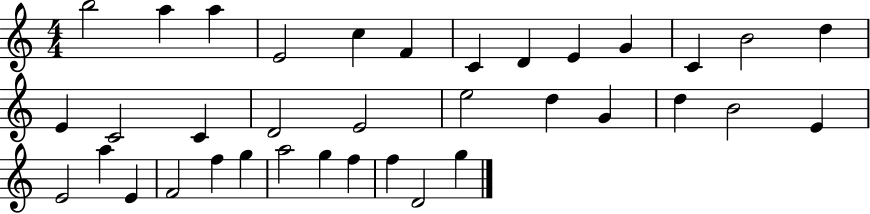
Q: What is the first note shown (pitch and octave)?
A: B5